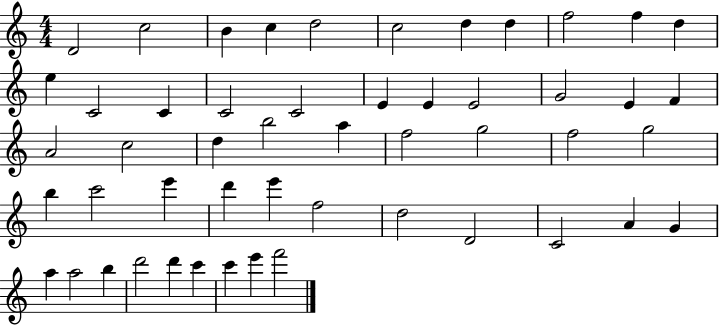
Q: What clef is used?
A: treble